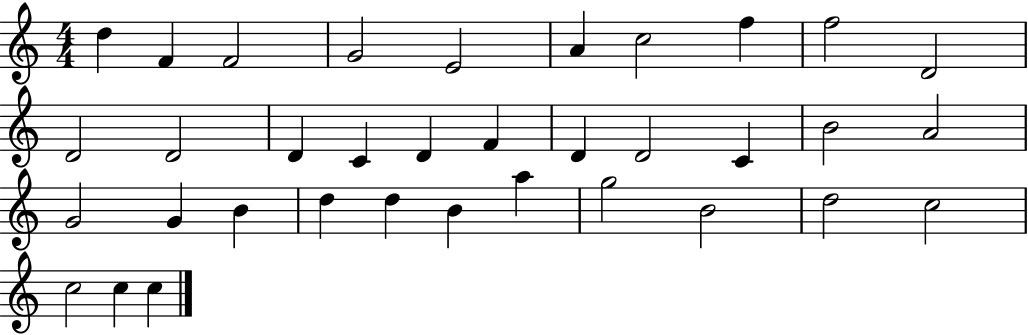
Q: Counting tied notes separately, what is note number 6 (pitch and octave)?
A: A4